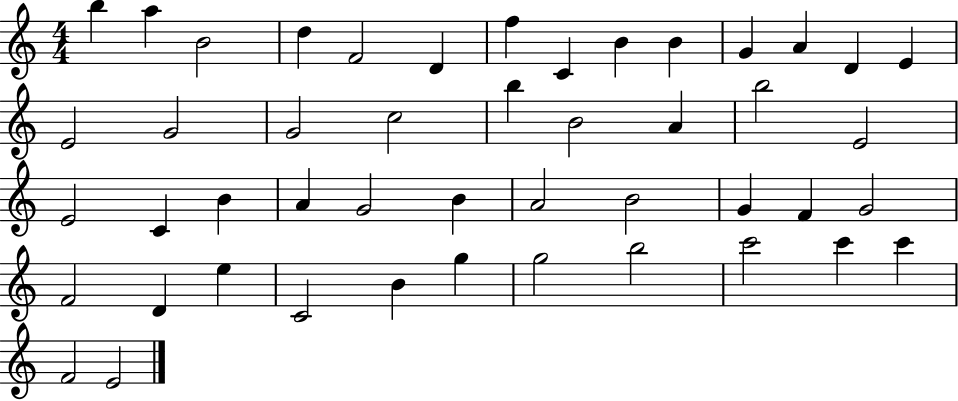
B5/q A5/q B4/h D5/q F4/h D4/q F5/q C4/q B4/q B4/q G4/q A4/q D4/q E4/q E4/h G4/h G4/h C5/h B5/q B4/h A4/q B5/h E4/h E4/h C4/q B4/q A4/q G4/h B4/q A4/h B4/h G4/q F4/q G4/h F4/h D4/q E5/q C4/h B4/q G5/q G5/h B5/h C6/h C6/q C6/q F4/h E4/h